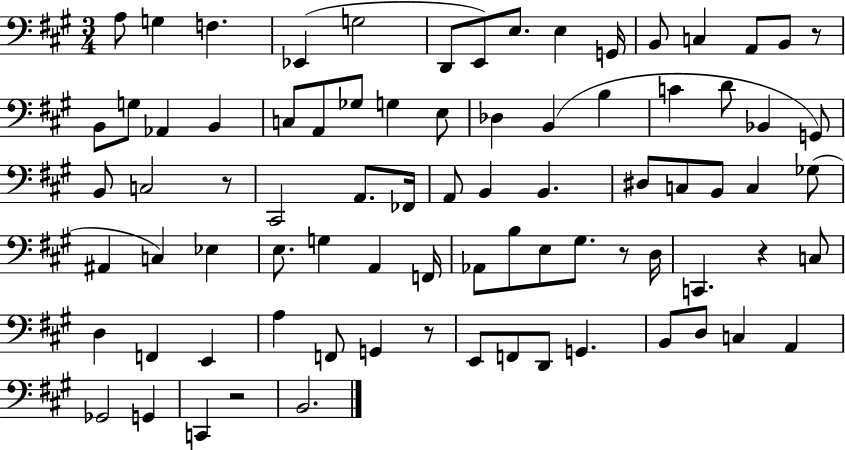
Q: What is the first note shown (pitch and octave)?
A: A3